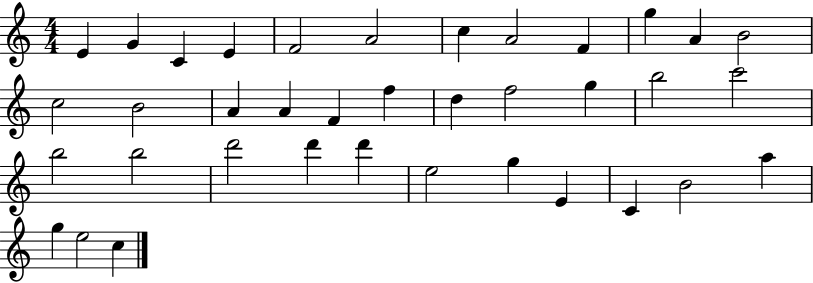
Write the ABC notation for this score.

X:1
T:
M:4/4
L:1/8
K:C
E2 G2 C2 E2 | F4 A4 | c2 A4 F2 | g2 A2 B4 |
c4 B4 | A2 A2 F2 f2 | d2 f4 g2 | b4 c'4 |
b4 b4 | d'4 d'2 d'2 | e4 g2 E2 | C2 B4 a2 |
g2 e4 c2 |]